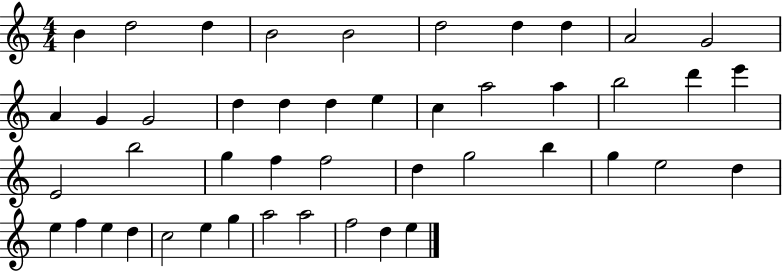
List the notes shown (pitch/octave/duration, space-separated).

B4/q D5/h D5/q B4/h B4/h D5/h D5/q D5/q A4/h G4/h A4/q G4/q G4/h D5/q D5/q D5/q E5/q C5/q A5/h A5/q B5/h D6/q E6/q E4/h B5/h G5/q F5/q F5/h D5/q G5/h B5/q G5/q E5/h D5/q E5/q F5/q E5/q D5/q C5/h E5/q G5/q A5/h A5/h F5/h D5/q E5/q